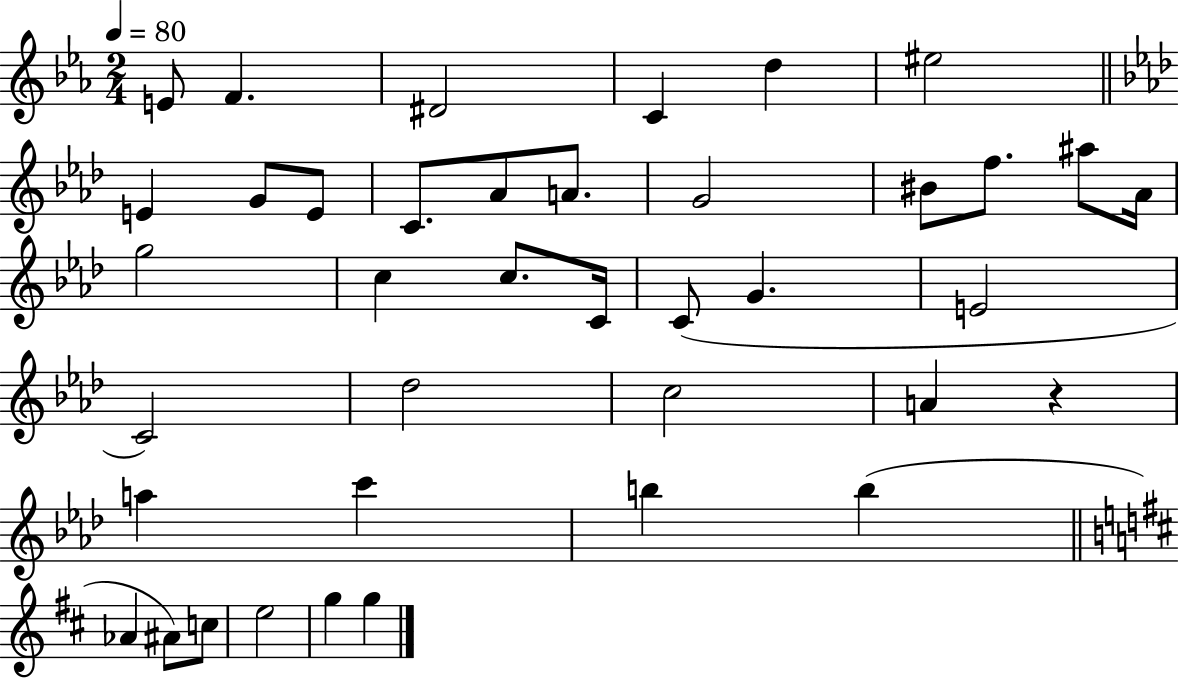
E4/e F4/q. D#4/h C4/q D5/q E#5/h E4/q G4/e E4/e C4/e. Ab4/e A4/e. G4/h B#4/e F5/e. A#5/e Ab4/s G5/h C5/q C5/e. C4/s C4/e G4/q. E4/h C4/h Db5/h C5/h A4/q R/q A5/q C6/q B5/q B5/q Ab4/q A#4/e C5/e E5/h G5/q G5/q